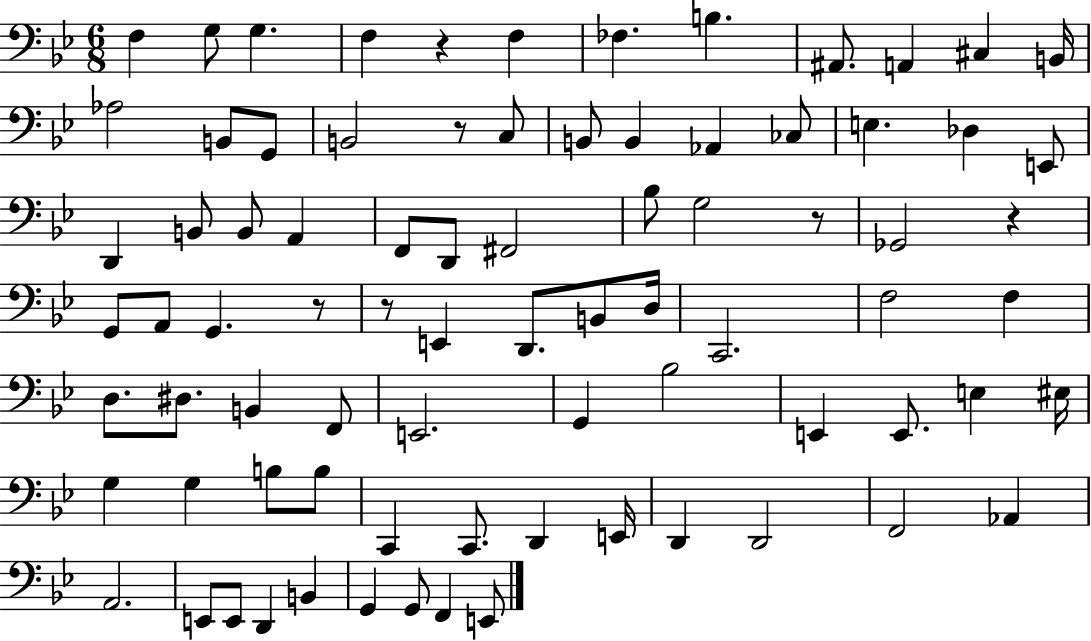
F3/q G3/e G3/q. F3/q R/q F3/q Fb3/q. B3/q. A#2/e. A2/q C#3/q B2/s Ab3/h B2/e G2/e B2/h R/e C3/e B2/e B2/q Ab2/q Cb3/e E3/q. Db3/q E2/e D2/q B2/e B2/e A2/q F2/e D2/e F#2/h Bb3/e G3/h R/e Gb2/h R/q G2/e A2/e G2/q. R/e R/e E2/q D2/e. B2/e D3/s C2/h. F3/h F3/q D3/e. D#3/e. B2/q F2/e E2/h. G2/q Bb3/h E2/q E2/e. E3/q E#3/s G3/q G3/q B3/e B3/e C2/q C2/e. D2/q E2/s D2/q D2/h F2/h Ab2/q A2/h. E2/e E2/e D2/q B2/q G2/q G2/e F2/q E2/e